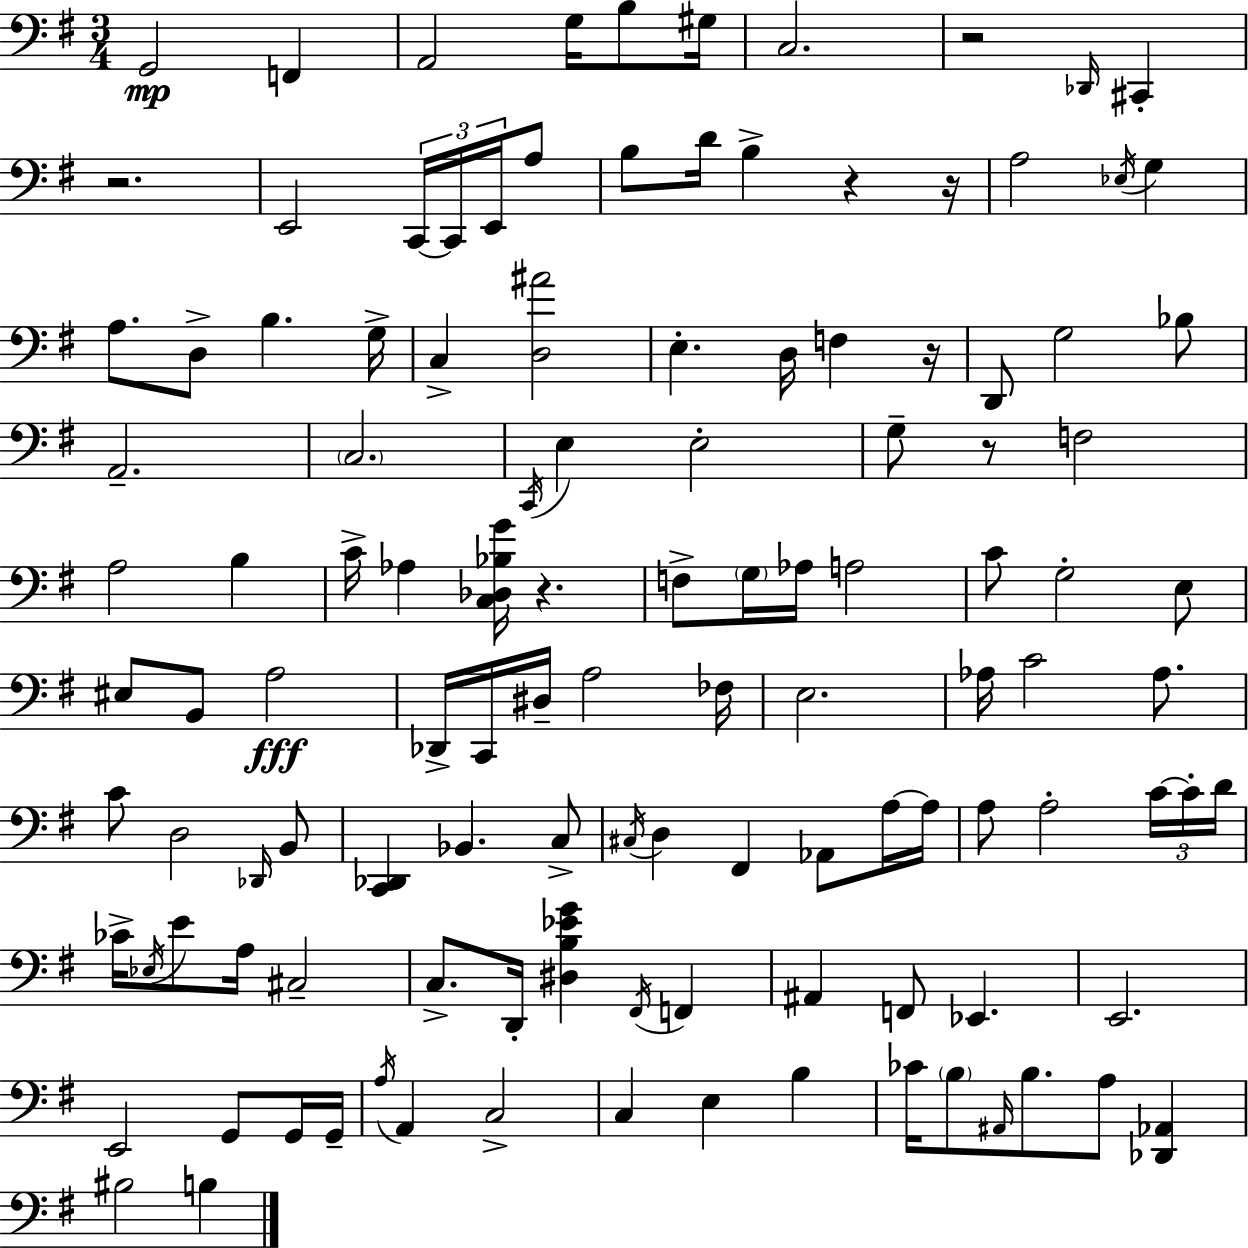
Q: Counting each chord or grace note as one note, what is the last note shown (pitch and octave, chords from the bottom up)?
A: B3